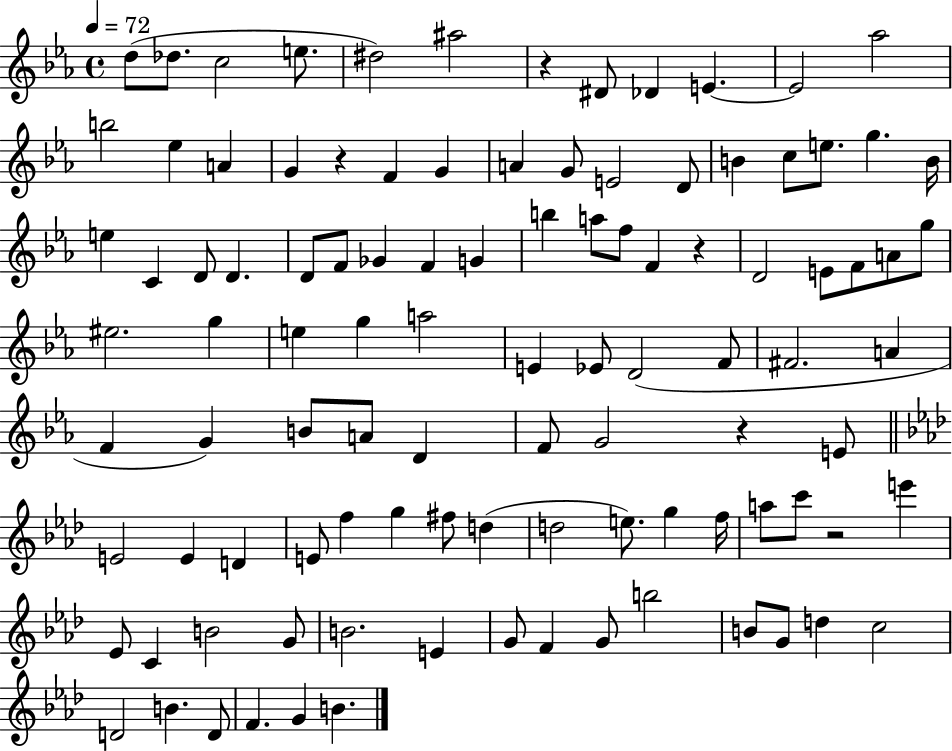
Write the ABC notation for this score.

X:1
T:
M:C
L:1/8
Q:1/4=72
K:Eb
(d _d3/2 c4 =e3/2 | ^d4) ^a4 | z2 ^D _D2 =E3- | =E4 a4 |
=b4 e2 =A2 | G2 z2 F2 G2 | =A2 G =E4 D | =B2 c =e3/2 g3 =B/2 |
=e2 C2 D D3 | D F _G2 F2 =G2 | =b2 =a f F2 z2 | D4 =E F =A g |
^e6 g2 | =e2 g2 =a4 | =E2 _E (D4 F | ^F6 =A2 |
F2 G2) =B =A D2 | F G4 z2 =E ||
K:Ab
=E4 =E2 =D2 | =E f2 g2 ^f (=d2 | =d4 =e3/2) g2 f/2 | =a c' z4 =e'2 |
E C2 =B4 G | =B6 =E2 | G F2 G =b4 | =B G =d2 c4 |
=D4 =B3 =D | F3 G2 =B3 |]